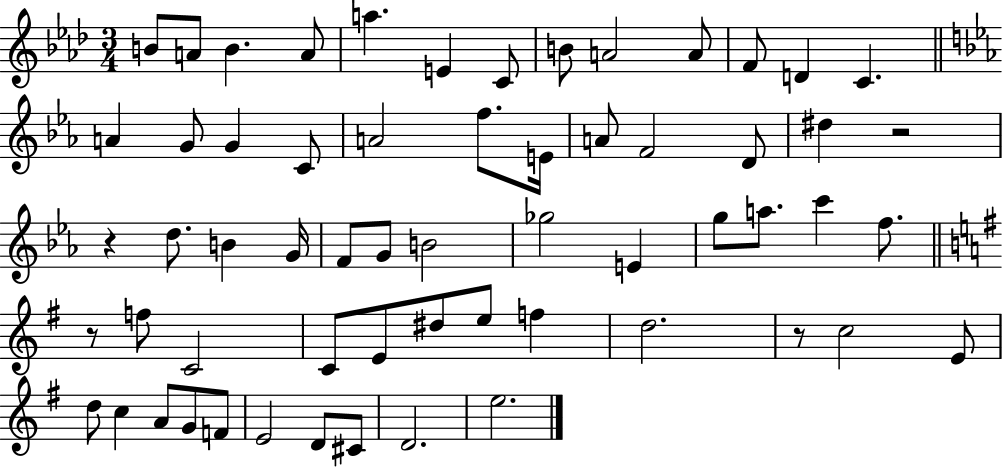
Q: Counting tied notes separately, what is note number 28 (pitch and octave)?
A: F4